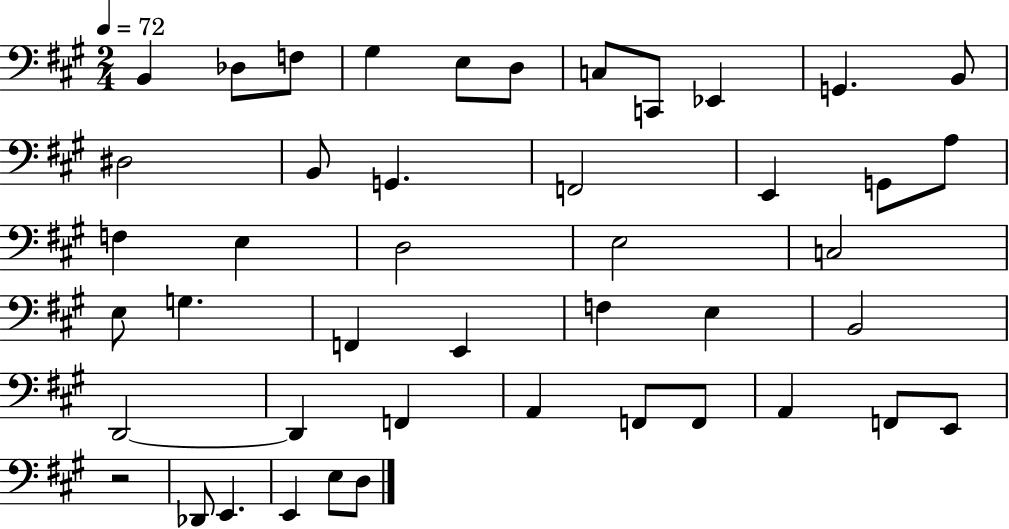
B2/q Db3/e F3/e G#3/q E3/e D3/e C3/e C2/e Eb2/q G2/q. B2/e D#3/h B2/e G2/q. F2/h E2/q G2/e A3/e F3/q E3/q D3/h E3/h C3/h E3/e G3/q. F2/q E2/q F3/q E3/q B2/h D2/h D2/q F2/q A2/q F2/e F2/e A2/q F2/e E2/e R/h Db2/e E2/q. E2/q E3/e D3/e